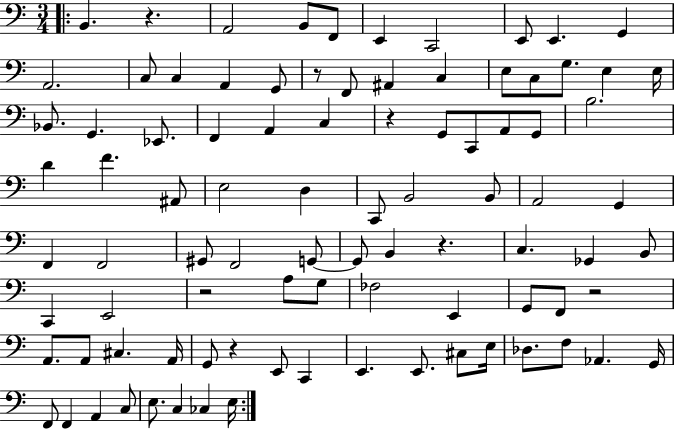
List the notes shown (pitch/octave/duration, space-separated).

B2/q. R/q. A2/h B2/e F2/e E2/q C2/h E2/e E2/q. G2/q A2/h. C3/e C3/q A2/q G2/e R/e F2/e A#2/q C3/q E3/e C3/e G3/e. E3/q E3/s Bb2/e. G2/q. Eb2/e. F2/q A2/q C3/q R/q G2/e C2/e A2/e G2/e B3/h. D4/q F4/q. A#2/e E3/h D3/q C2/e B2/h B2/e A2/h G2/q F2/q F2/h G#2/e F2/h G2/e G2/e B2/q R/q. C3/q. Gb2/q B2/e C2/q E2/h R/h A3/e G3/e Fb3/h E2/q G2/e F2/e R/h A2/e. A2/e C#3/q. A2/s G2/e R/q E2/e C2/q E2/q. E2/e. C#3/e E3/s Db3/e. F3/e Ab2/q. G2/s F2/e F2/q A2/q C3/e E3/e. C3/q Cb3/q E3/s